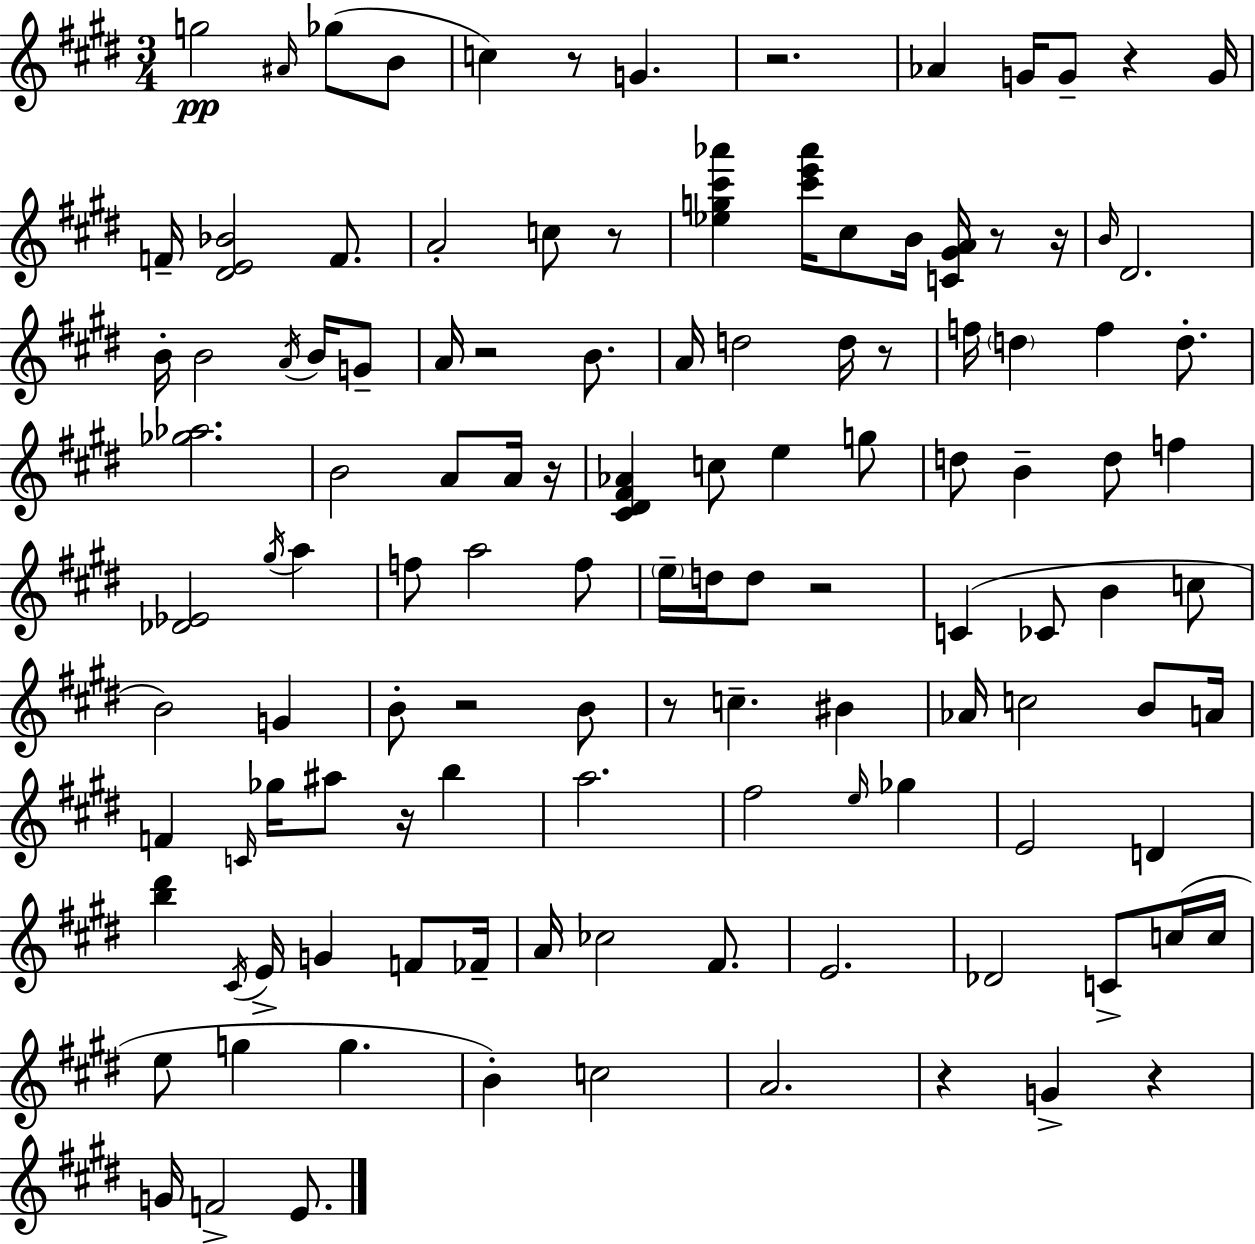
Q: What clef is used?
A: treble